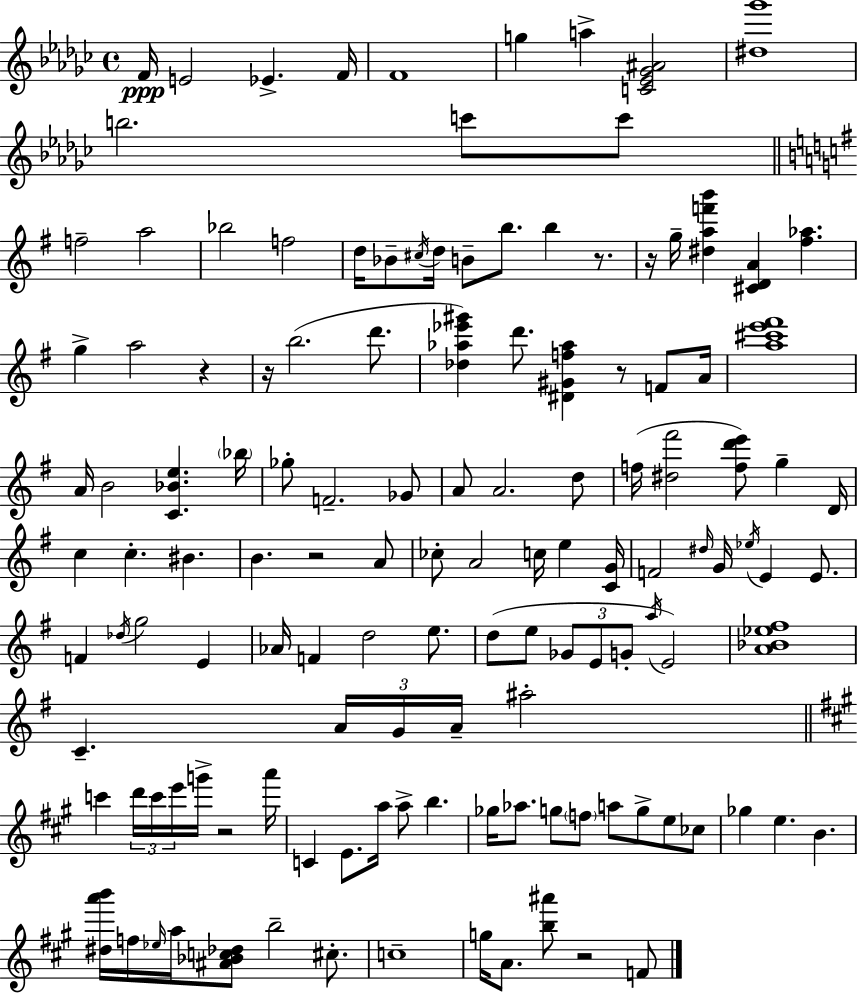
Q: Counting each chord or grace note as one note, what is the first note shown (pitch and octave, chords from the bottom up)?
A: F4